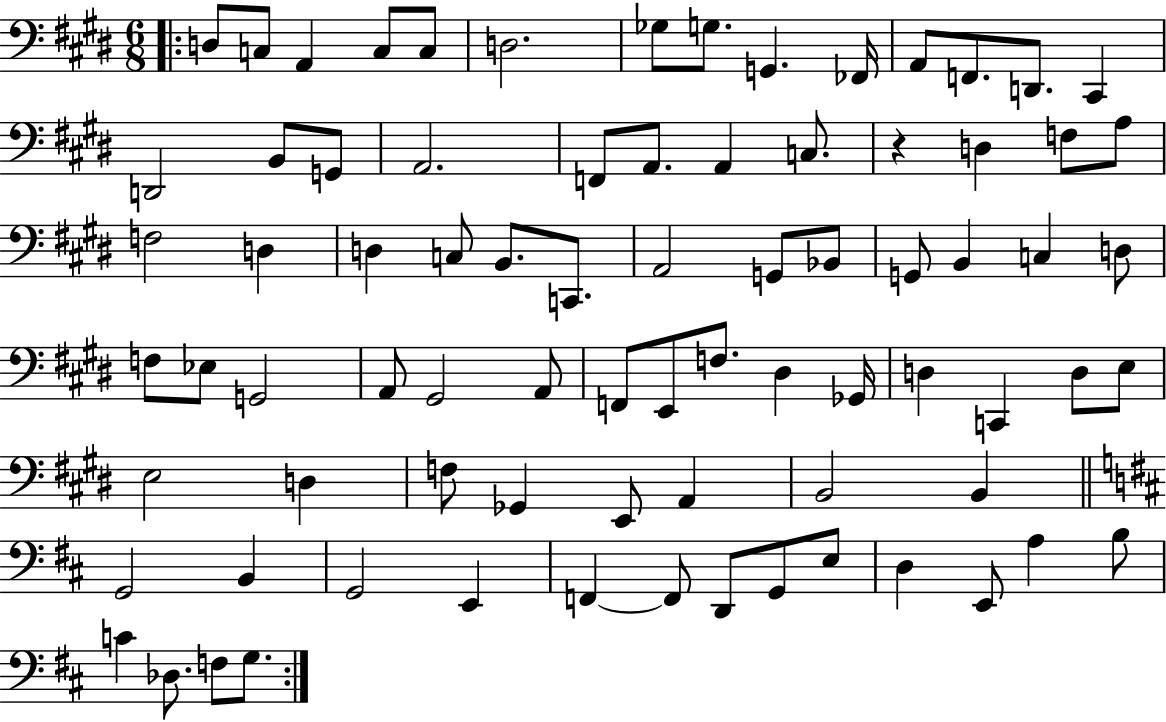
X:1
T:
M:6/8
L:1/8
K:E clef=bass
|: =D, =C, A,,2 =C, =C, | =D,6 | _G, =G,3/2 =G,,3 _F,,/2 | A,, =F,,3/2 =D,,3/2 C,,2 |
=D,,4 B,, =G,, | A,,6 | =F,, A,,3/2 A,,2 =C,3/2 | z2 =D,2 =F, A, |
=F,4 =D,2 | =D,2 =C, B,,3/2 =C,,3/2 | A,,4 =G,, _B,, | =G,, B,,2 =C,2 =D, |
=F, _E, =G,,4 | A,, G,,4 A,, | =F,, E,, =F,3/2 D,2 _G,,/2 | =D,2 =C,,2 =D, E, |
E,4 =D,2 | =F, _G,,2 E,, A,,2 | B,,4 B,,2 ||
K:D clef=bass
G,,4 B,,2 | G,,4 E,,2 | =F,,2- =F,, D,, G,, E, | D,2 E,, A,2 B, |
=C2 _D,3/2 =F, G,3/2 :|